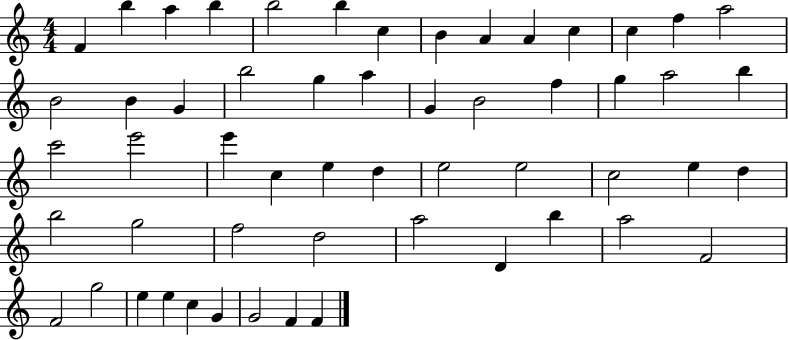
F4/q B5/q A5/q B5/q B5/h B5/q C5/q B4/q A4/q A4/q C5/q C5/q F5/q A5/h B4/h B4/q G4/q B5/h G5/q A5/q G4/q B4/h F5/q G5/q A5/h B5/q C6/h E6/h E6/q C5/q E5/q D5/q E5/h E5/h C5/h E5/q D5/q B5/h G5/h F5/h D5/h A5/h D4/q B5/q A5/h F4/h F4/h G5/h E5/q E5/q C5/q G4/q G4/h F4/q F4/q